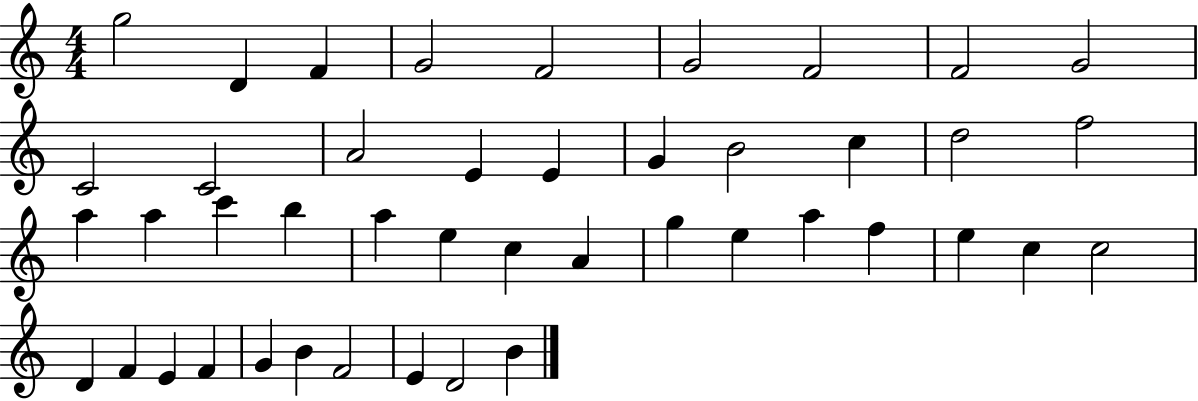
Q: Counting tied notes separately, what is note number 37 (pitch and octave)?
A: E4